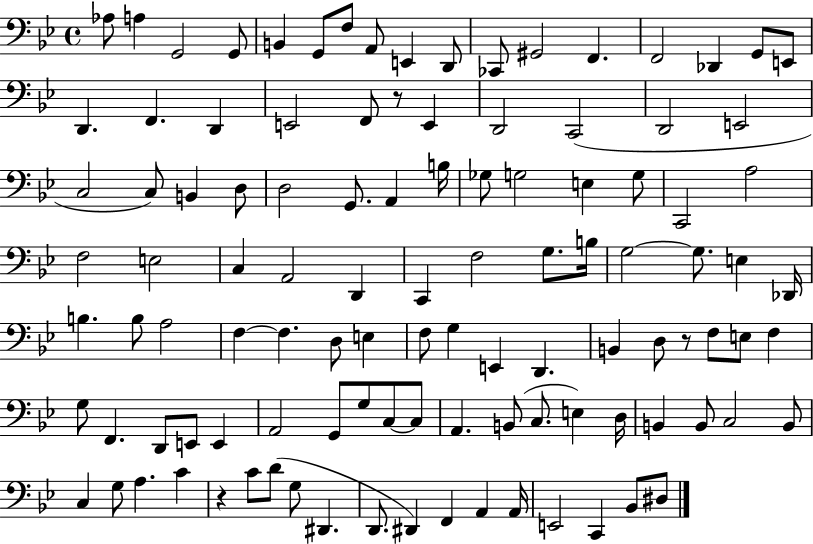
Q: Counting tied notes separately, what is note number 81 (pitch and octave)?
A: A2